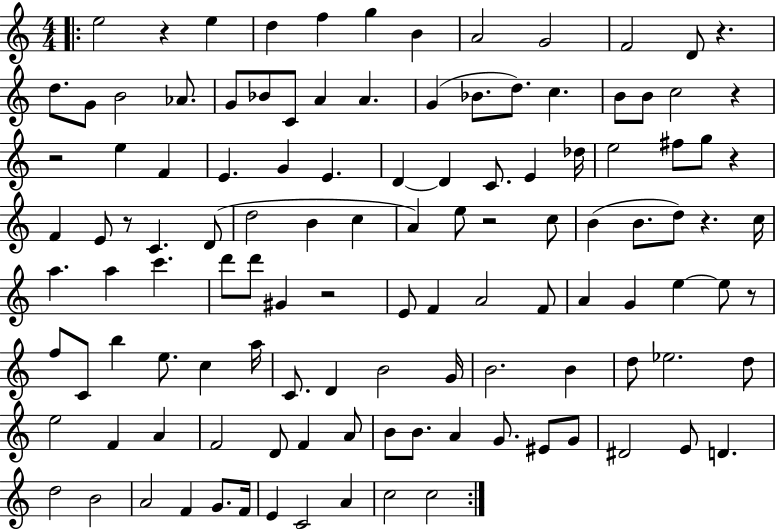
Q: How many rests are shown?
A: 10